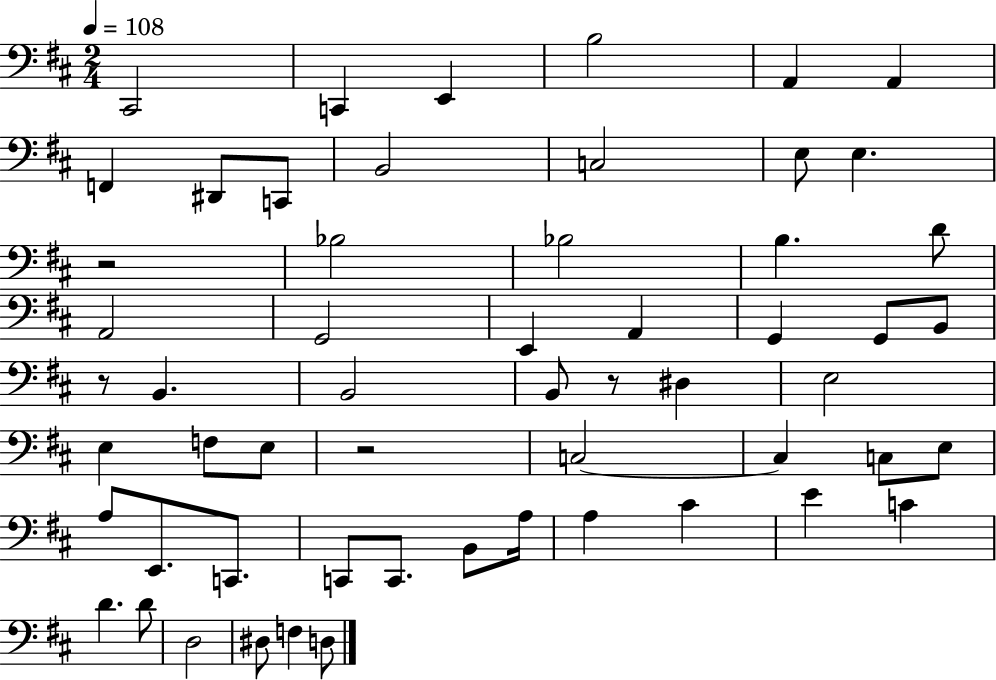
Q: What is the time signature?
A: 2/4